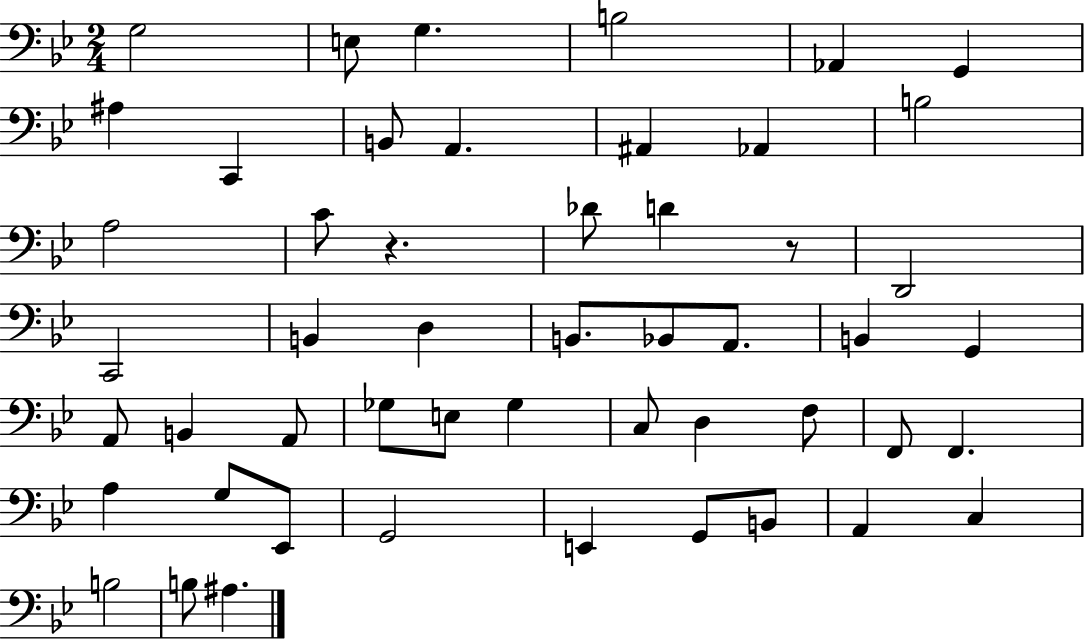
G3/h E3/e G3/q. B3/h Ab2/q G2/q A#3/q C2/q B2/e A2/q. A#2/q Ab2/q B3/h A3/h C4/e R/q. Db4/e D4/q R/e D2/h C2/h B2/q D3/q B2/e. Bb2/e A2/e. B2/q G2/q A2/e B2/q A2/e Gb3/e E3/e Gb3/q C3/e D3/q F3/e F2/e F2/q. A3/q G3/e Eb2/e G2/h E2/q G2/e B2/e A2/q C3/q B3/h B3/e A#3/q.